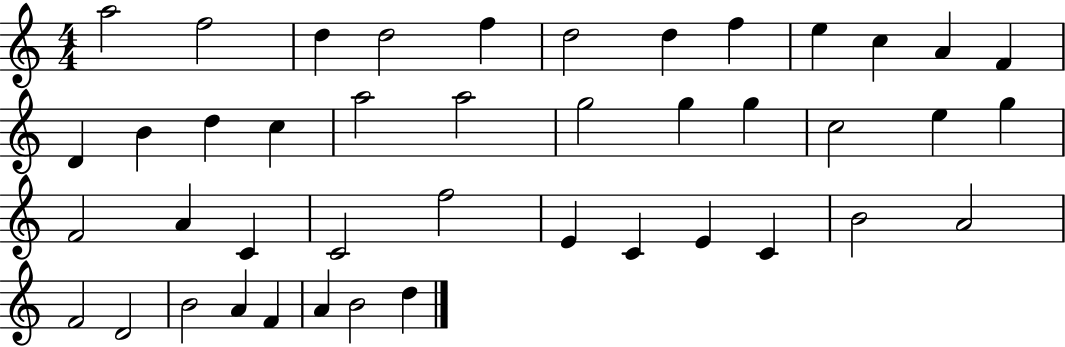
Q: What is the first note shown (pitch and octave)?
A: A5